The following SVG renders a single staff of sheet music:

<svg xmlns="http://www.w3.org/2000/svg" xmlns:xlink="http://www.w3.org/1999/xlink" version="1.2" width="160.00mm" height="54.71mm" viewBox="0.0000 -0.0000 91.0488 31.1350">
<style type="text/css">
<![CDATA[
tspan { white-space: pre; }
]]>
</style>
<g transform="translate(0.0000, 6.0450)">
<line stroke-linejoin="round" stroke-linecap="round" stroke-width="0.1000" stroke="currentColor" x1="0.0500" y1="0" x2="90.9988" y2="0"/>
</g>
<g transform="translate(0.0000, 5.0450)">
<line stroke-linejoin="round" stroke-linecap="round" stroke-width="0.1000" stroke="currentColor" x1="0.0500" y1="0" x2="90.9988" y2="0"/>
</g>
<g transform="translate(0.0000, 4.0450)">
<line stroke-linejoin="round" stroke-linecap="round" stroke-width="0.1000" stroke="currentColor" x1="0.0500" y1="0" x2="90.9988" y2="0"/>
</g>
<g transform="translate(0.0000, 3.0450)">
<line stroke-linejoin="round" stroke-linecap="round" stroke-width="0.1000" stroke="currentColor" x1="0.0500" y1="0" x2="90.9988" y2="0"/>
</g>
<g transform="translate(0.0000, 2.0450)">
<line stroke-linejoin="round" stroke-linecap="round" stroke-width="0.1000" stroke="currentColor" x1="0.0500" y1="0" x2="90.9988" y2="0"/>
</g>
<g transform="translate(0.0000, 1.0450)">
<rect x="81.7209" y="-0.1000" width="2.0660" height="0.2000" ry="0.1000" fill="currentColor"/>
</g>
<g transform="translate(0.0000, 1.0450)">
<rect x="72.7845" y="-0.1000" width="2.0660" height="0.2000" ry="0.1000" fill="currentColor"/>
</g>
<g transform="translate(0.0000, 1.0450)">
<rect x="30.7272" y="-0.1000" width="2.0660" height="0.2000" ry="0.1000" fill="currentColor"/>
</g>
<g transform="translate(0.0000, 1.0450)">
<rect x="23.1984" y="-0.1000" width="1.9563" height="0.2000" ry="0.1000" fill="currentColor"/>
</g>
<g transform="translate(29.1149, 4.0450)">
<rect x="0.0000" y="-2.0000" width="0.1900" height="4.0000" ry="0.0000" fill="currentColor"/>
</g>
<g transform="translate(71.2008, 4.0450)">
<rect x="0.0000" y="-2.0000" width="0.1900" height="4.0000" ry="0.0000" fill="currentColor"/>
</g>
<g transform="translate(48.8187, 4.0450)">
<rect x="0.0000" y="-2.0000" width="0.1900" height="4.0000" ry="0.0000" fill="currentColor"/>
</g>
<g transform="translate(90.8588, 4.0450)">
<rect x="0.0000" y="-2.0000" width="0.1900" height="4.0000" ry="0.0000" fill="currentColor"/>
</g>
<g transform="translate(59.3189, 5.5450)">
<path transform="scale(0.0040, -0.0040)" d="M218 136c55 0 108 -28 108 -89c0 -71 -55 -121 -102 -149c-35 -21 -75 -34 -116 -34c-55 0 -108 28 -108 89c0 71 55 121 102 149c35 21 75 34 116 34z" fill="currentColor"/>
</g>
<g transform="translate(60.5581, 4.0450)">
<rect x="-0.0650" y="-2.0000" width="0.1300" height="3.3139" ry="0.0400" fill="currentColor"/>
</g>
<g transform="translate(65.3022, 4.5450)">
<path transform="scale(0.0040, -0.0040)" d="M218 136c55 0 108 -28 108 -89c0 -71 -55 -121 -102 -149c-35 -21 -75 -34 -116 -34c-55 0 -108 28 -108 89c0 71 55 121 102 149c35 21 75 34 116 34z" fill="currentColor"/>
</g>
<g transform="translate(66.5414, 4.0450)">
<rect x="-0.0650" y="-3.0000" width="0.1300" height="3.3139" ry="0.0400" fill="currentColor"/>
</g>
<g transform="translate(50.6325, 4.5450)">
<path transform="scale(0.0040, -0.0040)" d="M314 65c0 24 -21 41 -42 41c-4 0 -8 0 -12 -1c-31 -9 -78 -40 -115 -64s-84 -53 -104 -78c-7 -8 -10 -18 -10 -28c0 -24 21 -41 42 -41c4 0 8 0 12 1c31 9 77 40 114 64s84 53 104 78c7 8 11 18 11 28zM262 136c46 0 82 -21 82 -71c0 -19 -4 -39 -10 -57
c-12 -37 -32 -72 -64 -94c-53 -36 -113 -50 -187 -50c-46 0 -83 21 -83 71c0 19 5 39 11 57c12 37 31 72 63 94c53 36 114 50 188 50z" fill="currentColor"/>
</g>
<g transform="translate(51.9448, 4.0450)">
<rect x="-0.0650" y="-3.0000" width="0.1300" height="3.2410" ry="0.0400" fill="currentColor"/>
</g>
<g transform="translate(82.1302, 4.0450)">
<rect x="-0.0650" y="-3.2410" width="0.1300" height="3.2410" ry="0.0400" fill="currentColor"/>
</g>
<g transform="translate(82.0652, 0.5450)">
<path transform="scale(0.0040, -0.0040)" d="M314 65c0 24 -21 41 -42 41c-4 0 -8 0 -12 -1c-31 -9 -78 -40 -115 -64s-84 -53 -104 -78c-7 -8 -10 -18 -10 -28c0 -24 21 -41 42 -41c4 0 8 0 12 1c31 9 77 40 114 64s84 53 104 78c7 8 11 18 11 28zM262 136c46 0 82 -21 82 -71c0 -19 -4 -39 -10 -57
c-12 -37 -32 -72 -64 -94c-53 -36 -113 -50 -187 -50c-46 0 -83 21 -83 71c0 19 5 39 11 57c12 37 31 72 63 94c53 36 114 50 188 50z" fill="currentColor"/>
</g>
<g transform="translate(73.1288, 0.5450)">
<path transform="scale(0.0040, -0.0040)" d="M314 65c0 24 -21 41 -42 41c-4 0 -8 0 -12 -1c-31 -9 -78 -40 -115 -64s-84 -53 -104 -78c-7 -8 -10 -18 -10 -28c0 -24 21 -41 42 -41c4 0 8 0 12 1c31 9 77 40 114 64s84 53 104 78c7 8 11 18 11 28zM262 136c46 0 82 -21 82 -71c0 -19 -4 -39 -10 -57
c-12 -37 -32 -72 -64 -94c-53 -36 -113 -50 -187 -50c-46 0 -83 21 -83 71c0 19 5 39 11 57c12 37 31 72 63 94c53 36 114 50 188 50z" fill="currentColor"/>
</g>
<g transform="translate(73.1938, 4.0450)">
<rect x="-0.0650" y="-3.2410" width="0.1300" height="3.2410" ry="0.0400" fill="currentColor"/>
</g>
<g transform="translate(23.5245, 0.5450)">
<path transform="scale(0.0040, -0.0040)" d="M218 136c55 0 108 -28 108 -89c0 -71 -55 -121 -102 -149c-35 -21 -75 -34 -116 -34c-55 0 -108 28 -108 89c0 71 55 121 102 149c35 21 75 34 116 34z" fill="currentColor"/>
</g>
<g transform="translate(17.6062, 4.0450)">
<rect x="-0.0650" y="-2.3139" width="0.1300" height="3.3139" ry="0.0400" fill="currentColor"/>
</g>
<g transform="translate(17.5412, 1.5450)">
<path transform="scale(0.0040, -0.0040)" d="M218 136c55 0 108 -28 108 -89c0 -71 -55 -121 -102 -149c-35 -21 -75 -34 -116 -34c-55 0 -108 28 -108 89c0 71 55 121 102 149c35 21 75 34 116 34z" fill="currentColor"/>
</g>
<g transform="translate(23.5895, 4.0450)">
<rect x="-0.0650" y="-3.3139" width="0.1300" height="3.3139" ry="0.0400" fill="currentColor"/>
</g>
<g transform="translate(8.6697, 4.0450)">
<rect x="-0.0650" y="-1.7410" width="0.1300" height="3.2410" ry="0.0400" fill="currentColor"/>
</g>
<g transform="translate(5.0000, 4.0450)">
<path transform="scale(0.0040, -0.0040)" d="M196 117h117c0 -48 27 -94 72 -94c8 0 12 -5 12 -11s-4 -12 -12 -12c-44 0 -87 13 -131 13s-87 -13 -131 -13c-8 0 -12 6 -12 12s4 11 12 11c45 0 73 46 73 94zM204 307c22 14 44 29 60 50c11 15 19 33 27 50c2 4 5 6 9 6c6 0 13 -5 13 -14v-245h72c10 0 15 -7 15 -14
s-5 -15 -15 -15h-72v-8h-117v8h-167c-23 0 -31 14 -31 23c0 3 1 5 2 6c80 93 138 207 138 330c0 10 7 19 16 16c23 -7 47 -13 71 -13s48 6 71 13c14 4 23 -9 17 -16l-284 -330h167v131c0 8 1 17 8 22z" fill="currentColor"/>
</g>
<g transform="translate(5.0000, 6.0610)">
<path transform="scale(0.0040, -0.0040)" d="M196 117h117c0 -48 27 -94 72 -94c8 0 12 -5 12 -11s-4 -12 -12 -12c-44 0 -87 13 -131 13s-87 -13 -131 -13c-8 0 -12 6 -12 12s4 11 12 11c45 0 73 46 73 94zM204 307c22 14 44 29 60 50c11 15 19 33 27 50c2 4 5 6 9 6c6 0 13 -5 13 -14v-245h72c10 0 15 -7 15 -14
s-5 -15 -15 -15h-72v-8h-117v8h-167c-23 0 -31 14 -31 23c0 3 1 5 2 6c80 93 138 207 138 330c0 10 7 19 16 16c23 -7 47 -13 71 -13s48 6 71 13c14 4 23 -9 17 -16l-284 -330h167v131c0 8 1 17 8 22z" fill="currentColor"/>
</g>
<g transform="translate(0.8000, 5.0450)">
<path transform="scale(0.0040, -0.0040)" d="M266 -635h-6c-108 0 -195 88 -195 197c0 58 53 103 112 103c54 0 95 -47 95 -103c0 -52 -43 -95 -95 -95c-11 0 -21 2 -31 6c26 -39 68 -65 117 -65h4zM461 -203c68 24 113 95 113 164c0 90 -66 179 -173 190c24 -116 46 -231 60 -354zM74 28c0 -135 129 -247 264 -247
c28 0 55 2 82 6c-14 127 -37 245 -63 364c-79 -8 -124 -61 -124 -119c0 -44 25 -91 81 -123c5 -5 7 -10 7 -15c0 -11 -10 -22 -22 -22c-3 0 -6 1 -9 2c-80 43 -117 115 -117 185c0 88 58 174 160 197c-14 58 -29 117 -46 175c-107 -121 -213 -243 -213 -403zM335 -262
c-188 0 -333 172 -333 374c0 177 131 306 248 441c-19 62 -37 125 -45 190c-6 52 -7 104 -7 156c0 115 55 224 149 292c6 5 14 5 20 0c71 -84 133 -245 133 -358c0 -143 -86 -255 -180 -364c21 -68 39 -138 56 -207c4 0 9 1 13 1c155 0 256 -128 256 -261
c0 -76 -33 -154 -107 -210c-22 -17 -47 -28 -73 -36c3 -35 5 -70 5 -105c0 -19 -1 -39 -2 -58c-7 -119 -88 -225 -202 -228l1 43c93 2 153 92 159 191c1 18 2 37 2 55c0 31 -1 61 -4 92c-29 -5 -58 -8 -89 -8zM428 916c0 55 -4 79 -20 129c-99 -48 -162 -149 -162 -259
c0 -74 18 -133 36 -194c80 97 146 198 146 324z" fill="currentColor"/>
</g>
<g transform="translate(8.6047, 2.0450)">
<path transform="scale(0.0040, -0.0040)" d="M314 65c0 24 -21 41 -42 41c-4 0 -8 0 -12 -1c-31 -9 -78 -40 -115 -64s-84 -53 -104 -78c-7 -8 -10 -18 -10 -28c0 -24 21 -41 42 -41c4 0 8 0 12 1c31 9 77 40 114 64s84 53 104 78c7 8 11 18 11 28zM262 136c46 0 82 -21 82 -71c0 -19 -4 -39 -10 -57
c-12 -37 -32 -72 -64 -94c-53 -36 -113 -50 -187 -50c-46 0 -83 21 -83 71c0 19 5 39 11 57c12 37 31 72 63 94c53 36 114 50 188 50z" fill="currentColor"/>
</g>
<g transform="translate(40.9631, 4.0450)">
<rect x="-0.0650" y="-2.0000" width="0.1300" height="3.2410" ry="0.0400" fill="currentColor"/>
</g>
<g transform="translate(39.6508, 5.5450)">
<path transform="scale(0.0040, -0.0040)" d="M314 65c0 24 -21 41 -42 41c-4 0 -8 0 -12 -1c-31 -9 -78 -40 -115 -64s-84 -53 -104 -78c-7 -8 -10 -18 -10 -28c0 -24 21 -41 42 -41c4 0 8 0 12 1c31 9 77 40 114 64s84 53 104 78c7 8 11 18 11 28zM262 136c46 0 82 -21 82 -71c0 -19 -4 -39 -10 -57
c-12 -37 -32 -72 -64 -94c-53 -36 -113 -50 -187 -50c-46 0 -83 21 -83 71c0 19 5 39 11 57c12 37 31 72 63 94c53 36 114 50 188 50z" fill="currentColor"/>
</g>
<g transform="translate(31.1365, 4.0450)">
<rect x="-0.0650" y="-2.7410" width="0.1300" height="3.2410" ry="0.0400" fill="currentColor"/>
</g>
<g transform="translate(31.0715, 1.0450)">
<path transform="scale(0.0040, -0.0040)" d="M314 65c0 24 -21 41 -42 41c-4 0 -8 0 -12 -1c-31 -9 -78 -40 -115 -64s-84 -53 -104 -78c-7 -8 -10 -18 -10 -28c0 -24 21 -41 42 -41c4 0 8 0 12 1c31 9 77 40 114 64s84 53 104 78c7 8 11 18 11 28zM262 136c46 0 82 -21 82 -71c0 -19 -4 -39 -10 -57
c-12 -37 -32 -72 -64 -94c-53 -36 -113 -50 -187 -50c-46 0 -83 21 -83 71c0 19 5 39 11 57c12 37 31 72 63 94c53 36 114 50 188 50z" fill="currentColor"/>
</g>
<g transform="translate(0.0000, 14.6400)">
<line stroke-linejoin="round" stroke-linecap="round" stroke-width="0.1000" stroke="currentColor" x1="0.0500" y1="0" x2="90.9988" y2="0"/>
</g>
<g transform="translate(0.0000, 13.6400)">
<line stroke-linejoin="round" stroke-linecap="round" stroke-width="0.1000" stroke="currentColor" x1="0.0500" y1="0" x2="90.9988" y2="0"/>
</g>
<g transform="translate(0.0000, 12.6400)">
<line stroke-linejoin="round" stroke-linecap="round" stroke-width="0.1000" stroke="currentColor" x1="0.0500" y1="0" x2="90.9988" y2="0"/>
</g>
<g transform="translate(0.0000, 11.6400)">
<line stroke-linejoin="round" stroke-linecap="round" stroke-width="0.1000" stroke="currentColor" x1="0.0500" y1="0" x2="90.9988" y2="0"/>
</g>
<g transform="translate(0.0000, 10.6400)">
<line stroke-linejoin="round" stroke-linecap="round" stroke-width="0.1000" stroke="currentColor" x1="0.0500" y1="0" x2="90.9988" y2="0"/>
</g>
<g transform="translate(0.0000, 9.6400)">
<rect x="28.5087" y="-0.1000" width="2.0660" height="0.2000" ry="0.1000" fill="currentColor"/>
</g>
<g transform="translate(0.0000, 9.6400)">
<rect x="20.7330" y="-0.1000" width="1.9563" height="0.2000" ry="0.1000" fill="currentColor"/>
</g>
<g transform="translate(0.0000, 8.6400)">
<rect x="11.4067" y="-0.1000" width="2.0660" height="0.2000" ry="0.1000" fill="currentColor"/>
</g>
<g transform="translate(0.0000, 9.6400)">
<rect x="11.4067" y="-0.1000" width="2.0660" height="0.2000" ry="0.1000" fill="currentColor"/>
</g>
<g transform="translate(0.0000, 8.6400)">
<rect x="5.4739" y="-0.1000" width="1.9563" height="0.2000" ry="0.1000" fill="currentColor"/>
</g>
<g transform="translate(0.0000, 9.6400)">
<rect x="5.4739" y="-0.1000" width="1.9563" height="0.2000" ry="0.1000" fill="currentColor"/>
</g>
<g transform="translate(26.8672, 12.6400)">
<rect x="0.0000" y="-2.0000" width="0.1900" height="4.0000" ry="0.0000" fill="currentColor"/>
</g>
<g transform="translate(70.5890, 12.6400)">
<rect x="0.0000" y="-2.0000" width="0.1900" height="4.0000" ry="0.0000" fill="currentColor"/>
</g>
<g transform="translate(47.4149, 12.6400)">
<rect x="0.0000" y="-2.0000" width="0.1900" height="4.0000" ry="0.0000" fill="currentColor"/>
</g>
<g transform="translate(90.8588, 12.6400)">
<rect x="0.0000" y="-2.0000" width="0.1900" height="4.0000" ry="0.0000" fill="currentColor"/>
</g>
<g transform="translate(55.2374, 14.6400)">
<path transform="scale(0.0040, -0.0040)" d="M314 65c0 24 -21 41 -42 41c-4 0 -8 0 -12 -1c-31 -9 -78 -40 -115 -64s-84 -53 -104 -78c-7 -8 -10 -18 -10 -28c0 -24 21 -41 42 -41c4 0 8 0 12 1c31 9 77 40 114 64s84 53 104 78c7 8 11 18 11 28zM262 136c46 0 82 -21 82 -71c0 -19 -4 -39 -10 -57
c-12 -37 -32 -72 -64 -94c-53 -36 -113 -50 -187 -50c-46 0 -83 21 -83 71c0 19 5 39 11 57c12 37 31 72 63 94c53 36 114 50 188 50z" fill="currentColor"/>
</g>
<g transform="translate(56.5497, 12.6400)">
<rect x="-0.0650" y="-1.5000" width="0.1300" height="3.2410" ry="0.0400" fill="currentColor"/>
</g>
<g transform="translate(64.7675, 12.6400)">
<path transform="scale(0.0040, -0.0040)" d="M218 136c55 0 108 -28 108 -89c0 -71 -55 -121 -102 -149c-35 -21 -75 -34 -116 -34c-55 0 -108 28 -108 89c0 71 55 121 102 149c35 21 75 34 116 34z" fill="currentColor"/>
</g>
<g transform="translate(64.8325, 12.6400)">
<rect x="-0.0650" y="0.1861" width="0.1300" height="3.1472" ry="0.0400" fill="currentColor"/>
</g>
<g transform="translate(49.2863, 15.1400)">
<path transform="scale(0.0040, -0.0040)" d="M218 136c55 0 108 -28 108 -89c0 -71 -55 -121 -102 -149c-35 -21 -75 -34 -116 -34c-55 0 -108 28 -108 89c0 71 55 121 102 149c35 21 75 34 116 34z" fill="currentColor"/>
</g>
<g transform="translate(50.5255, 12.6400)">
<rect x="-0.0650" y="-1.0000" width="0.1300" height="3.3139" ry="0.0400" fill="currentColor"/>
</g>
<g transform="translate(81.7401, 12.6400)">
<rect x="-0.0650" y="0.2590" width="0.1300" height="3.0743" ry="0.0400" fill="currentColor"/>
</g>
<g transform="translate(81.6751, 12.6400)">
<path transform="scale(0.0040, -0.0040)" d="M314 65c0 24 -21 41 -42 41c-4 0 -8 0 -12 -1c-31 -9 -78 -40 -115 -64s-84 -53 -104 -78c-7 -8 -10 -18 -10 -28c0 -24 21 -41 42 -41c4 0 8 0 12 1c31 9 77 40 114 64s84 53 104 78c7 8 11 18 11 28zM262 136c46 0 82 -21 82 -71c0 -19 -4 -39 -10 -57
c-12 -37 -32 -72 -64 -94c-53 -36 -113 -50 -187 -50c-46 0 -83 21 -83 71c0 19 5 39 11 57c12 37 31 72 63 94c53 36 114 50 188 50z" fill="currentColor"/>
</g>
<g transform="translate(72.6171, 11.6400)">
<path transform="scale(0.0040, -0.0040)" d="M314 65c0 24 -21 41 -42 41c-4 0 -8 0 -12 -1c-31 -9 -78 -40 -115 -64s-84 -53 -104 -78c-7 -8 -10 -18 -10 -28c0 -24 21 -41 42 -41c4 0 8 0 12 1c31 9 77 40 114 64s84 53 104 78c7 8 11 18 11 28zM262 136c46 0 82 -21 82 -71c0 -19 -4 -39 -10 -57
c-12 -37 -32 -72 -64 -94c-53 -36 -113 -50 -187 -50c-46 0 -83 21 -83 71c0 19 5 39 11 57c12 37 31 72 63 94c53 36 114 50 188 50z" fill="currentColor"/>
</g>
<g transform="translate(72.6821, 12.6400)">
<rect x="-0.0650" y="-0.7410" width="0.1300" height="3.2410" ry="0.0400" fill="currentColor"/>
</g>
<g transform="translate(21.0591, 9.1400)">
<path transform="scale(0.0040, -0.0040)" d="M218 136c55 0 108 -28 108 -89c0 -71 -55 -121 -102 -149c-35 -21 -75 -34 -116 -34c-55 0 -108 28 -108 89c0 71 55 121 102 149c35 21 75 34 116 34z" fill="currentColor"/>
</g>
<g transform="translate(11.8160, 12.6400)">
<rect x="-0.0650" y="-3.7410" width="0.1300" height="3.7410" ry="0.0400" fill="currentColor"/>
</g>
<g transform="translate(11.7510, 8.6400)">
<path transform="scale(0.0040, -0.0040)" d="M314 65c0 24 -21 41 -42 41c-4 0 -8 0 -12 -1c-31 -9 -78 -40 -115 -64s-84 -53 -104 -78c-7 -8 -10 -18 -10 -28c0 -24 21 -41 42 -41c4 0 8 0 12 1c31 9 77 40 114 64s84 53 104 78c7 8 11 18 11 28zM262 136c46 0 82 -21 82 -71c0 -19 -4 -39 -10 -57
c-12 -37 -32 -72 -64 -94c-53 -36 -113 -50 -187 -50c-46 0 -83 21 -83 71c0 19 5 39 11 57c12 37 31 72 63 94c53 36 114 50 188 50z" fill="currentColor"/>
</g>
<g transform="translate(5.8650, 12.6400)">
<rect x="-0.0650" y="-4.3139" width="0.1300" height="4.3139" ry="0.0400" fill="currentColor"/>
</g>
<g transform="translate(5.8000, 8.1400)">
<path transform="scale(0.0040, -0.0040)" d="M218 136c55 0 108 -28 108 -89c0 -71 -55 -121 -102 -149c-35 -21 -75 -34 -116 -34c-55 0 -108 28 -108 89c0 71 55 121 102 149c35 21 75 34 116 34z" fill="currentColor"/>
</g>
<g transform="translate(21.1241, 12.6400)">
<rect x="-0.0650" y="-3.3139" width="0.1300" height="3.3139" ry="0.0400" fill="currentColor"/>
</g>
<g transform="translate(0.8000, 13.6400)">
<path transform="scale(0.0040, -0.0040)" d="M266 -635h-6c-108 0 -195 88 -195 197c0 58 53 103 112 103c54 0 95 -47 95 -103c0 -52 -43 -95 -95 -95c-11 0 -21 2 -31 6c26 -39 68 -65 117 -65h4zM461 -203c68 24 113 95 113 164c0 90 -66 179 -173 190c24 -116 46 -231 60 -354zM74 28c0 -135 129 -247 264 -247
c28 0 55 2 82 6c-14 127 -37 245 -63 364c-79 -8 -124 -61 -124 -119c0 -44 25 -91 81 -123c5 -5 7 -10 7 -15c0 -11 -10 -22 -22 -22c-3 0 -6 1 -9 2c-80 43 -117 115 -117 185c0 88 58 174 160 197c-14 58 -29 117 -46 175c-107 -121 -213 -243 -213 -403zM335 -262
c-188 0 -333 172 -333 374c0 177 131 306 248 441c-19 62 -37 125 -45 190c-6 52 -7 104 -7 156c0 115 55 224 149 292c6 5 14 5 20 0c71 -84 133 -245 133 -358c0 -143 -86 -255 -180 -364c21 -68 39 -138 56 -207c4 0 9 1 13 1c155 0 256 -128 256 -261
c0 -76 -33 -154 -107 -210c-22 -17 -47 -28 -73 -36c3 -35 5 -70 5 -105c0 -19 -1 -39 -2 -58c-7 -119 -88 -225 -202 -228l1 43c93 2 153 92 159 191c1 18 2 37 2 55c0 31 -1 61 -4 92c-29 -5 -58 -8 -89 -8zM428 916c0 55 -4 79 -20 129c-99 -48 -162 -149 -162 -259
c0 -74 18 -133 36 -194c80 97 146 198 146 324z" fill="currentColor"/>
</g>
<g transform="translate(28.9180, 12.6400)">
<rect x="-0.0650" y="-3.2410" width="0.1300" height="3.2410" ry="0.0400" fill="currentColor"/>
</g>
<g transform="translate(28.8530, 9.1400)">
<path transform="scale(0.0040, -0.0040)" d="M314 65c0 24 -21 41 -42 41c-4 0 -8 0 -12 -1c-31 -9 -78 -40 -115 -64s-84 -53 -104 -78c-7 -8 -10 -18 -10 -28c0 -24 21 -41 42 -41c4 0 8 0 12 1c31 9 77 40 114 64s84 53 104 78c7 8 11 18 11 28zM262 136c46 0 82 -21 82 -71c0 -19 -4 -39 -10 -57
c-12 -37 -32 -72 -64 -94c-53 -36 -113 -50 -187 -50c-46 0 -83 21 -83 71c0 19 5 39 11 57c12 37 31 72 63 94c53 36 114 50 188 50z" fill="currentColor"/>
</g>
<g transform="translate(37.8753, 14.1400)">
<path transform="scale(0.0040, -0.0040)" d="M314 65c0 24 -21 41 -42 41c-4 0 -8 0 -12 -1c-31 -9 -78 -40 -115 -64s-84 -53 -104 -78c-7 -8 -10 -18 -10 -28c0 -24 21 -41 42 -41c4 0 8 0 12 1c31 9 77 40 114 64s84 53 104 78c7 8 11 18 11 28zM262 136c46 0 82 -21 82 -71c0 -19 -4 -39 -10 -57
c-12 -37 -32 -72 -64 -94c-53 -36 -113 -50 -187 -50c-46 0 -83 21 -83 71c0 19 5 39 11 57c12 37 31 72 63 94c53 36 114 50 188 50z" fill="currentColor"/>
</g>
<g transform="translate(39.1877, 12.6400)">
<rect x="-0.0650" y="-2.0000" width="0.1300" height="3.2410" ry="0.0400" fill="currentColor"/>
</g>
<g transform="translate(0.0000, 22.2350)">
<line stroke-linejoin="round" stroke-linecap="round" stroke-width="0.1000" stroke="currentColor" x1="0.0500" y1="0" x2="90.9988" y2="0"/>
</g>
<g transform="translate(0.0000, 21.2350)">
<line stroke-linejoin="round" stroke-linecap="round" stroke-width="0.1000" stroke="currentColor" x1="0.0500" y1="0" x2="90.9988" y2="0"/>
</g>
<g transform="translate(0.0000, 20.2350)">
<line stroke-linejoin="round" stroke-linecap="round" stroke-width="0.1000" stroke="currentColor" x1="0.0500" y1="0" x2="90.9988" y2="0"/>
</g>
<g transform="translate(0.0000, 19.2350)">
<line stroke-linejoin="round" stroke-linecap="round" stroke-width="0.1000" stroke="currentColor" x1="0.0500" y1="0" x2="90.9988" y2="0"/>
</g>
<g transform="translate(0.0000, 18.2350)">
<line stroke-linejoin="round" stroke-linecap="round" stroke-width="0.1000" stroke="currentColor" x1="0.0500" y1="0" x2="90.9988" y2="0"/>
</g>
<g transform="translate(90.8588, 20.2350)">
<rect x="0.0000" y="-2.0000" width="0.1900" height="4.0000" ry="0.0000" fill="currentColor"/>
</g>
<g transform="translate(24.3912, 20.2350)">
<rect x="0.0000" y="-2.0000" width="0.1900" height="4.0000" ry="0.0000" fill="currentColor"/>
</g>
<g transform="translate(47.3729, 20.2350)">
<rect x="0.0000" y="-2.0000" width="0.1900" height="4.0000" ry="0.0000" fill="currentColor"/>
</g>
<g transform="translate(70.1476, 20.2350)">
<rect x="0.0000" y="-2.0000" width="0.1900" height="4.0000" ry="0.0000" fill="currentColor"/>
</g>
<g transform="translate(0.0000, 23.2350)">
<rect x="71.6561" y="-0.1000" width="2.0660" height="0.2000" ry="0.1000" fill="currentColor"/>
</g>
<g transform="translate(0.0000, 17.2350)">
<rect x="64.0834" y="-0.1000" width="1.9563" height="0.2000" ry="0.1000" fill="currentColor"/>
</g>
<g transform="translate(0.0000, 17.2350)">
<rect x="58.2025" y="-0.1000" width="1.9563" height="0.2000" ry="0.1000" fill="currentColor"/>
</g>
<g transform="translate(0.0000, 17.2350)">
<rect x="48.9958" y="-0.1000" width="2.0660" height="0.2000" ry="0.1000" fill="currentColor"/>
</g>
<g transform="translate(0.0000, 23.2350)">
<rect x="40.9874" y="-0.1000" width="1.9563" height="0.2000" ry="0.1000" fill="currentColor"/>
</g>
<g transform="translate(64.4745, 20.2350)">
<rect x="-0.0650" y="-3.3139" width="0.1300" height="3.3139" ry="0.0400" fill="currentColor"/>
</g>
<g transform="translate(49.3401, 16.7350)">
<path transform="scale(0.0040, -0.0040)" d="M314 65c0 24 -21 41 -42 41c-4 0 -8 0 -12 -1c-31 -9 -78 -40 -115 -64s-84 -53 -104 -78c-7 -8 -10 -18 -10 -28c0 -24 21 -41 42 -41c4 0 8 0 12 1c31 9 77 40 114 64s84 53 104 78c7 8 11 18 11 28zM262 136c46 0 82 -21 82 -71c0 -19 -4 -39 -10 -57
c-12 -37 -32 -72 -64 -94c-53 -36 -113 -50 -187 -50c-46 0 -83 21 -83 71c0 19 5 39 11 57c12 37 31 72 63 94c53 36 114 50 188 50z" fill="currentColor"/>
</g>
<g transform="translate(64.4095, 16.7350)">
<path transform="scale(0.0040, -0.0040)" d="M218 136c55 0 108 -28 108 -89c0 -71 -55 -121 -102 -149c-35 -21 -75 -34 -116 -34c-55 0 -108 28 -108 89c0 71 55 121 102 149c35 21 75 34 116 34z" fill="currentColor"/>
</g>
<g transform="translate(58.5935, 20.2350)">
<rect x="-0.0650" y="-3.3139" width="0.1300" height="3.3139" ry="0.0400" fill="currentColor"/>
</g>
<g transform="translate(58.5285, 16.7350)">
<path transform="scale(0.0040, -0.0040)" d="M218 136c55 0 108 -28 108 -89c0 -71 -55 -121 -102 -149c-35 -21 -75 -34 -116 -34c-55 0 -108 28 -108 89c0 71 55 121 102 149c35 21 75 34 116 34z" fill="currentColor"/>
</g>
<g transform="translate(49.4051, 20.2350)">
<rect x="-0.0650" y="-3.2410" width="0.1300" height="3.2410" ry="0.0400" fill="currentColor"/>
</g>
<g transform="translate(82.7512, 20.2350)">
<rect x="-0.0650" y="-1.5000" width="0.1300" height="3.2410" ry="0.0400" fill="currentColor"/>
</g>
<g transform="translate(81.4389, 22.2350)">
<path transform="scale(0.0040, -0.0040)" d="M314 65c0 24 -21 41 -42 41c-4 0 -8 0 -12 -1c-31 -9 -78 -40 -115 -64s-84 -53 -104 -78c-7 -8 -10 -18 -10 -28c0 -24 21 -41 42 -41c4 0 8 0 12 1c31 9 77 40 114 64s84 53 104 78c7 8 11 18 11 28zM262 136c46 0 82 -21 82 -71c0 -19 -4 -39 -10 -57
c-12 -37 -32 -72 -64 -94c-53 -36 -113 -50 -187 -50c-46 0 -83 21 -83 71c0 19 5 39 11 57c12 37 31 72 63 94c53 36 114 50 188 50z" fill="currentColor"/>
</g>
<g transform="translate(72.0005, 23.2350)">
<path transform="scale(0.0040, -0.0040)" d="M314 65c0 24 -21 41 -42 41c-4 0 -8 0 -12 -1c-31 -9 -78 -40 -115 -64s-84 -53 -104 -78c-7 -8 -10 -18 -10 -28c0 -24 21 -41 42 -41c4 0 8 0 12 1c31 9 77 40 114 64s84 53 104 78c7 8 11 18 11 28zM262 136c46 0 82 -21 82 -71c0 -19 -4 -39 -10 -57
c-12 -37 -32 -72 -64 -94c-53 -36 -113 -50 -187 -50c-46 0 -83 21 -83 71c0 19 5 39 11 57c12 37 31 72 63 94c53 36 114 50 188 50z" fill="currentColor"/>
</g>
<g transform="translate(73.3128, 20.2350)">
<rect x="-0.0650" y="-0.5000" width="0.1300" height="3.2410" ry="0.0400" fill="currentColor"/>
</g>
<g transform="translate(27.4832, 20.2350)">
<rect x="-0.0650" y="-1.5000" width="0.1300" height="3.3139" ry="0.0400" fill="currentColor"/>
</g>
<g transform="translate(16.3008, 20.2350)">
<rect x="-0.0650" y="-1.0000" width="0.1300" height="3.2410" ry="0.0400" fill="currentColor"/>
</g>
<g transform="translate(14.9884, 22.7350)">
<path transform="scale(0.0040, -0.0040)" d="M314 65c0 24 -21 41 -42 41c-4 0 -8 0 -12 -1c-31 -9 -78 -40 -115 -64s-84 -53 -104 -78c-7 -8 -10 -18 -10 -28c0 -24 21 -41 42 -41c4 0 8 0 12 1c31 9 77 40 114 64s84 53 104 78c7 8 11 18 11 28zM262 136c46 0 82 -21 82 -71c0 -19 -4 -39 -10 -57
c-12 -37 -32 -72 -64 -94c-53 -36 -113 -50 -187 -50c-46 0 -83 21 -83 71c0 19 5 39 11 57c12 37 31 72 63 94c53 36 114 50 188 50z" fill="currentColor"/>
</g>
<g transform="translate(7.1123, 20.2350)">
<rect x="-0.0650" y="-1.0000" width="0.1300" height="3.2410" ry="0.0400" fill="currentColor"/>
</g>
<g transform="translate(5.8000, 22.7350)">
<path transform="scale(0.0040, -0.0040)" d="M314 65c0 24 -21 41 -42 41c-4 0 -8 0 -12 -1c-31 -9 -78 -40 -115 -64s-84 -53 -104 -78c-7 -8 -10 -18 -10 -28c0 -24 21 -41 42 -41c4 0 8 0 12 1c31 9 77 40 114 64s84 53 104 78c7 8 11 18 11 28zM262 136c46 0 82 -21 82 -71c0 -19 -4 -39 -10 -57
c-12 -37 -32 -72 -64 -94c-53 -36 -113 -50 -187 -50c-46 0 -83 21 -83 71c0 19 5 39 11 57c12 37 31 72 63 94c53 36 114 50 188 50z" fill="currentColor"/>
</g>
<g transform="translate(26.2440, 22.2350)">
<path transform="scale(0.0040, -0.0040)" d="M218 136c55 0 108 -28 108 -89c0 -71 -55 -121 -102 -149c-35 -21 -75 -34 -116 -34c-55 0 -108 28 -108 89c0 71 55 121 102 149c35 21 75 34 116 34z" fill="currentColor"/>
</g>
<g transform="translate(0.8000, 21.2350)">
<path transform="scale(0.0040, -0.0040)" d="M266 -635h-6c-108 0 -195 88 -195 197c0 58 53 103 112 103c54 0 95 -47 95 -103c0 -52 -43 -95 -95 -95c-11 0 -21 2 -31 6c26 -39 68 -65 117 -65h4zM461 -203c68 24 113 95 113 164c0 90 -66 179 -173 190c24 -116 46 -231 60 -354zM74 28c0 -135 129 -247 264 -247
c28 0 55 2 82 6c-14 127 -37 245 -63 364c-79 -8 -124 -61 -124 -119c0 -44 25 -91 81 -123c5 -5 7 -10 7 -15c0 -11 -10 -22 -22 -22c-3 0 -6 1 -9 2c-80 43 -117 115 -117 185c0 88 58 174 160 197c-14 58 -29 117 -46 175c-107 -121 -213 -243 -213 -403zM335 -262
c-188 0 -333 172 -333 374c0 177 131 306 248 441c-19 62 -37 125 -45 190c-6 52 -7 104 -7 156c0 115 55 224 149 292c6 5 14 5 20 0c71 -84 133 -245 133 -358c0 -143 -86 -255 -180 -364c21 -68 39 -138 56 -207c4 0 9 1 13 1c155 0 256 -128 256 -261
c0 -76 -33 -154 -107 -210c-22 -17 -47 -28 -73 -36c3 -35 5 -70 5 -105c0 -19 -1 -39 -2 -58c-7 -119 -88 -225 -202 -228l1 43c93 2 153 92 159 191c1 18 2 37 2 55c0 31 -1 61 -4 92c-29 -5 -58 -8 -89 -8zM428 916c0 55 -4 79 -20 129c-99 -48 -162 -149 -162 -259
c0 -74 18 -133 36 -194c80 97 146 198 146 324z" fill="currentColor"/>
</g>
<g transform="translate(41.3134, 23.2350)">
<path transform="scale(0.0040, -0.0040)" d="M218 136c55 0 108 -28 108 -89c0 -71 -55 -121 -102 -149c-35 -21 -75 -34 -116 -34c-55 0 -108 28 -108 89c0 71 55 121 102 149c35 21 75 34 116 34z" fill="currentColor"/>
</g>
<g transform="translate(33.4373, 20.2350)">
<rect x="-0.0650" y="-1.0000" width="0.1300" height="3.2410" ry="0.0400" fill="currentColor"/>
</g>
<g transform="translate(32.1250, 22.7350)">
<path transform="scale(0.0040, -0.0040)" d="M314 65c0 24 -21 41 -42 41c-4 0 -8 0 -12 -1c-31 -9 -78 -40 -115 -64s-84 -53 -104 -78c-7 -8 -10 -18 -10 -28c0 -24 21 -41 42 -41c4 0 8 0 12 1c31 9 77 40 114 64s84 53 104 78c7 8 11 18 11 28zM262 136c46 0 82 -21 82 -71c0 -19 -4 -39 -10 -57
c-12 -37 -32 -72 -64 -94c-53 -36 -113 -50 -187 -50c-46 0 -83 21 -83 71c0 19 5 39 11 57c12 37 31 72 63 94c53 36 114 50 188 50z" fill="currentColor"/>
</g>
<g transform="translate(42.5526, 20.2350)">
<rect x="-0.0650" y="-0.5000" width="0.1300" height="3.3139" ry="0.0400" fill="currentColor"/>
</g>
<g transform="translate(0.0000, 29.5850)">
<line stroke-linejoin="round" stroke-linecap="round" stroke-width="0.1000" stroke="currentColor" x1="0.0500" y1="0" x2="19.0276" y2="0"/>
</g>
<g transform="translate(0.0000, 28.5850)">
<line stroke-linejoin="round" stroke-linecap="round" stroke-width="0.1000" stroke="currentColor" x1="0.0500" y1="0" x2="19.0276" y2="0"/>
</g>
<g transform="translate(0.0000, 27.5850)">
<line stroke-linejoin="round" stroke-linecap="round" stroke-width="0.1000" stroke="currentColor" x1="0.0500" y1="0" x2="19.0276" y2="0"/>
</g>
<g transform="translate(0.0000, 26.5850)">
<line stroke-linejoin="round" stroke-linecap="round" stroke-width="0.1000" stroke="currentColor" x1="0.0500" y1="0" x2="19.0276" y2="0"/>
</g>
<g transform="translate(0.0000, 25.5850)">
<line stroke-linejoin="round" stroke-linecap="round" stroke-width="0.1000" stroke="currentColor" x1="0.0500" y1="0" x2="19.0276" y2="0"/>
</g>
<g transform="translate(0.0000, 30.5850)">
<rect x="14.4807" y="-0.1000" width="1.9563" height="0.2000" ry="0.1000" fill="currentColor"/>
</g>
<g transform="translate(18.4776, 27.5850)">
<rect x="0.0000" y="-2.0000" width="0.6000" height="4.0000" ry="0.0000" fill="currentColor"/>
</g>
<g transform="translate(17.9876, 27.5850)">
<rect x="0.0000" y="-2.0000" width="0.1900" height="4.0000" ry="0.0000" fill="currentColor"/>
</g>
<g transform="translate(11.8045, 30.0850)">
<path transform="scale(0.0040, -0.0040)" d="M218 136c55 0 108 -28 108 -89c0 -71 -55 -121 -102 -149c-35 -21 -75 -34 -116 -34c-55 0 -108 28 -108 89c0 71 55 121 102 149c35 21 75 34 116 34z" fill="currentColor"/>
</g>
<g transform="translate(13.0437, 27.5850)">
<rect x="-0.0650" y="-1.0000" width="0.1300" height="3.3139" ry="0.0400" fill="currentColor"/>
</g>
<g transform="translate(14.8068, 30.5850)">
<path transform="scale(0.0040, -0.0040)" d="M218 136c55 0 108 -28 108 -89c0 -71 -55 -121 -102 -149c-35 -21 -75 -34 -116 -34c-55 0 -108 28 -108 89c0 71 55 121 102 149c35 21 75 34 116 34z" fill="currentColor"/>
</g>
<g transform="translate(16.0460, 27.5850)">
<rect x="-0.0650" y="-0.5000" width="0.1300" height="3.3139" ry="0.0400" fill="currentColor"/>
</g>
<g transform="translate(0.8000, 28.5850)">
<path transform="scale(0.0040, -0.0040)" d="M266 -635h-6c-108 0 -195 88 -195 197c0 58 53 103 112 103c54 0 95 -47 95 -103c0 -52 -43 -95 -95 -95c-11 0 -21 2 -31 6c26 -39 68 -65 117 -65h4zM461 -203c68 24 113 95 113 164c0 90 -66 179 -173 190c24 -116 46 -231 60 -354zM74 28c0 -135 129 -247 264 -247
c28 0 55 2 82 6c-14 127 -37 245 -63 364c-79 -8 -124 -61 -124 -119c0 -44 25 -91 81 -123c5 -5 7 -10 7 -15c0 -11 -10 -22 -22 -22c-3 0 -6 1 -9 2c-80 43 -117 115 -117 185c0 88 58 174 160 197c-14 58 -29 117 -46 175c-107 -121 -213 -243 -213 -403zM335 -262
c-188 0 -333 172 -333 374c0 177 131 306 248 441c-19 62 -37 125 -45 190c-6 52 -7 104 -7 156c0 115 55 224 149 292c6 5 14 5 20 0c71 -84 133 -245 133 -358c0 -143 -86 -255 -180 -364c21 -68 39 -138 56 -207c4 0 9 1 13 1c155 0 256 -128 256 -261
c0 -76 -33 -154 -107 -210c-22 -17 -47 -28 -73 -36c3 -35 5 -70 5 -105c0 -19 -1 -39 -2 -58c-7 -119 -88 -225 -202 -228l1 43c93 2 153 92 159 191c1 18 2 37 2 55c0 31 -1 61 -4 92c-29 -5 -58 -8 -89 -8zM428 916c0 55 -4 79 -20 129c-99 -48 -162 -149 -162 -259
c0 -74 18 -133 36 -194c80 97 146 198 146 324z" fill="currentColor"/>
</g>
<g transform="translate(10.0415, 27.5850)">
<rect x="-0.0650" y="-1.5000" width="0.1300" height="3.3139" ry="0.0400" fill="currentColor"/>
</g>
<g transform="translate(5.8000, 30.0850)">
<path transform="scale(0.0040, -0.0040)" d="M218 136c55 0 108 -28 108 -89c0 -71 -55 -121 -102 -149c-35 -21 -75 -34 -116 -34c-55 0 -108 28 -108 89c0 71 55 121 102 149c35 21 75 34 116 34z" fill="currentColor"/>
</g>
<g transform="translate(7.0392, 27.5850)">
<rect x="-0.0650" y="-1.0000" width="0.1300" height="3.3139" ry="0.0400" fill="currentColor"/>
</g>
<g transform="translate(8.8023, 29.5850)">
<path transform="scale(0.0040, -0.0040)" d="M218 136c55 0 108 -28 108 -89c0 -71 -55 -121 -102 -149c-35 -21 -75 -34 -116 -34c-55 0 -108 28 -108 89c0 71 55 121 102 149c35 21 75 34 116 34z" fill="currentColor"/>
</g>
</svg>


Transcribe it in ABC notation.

X:1
T:
M:4/4
L:1/8
K:C
f4 g2 b2 | a4 F4 | A4 F2 A2 | b4 b4 |
d'2 c'4 b2 | b4 F4 | D2 E4 B2 | d4 B4 |
D4 D4 | E2 D4 C2 | b4 b2 b2 | C4 E4 |
D2 E2 D2 C2 |]